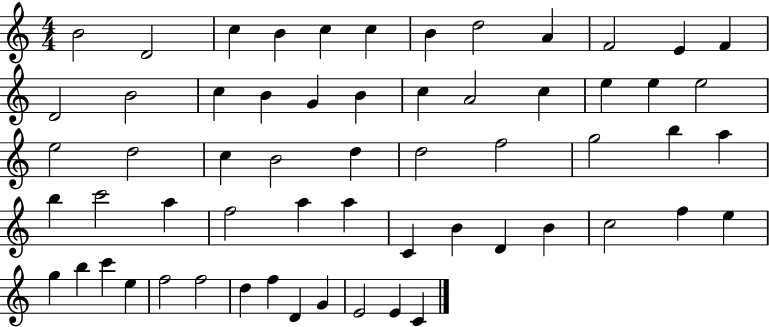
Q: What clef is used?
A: treble